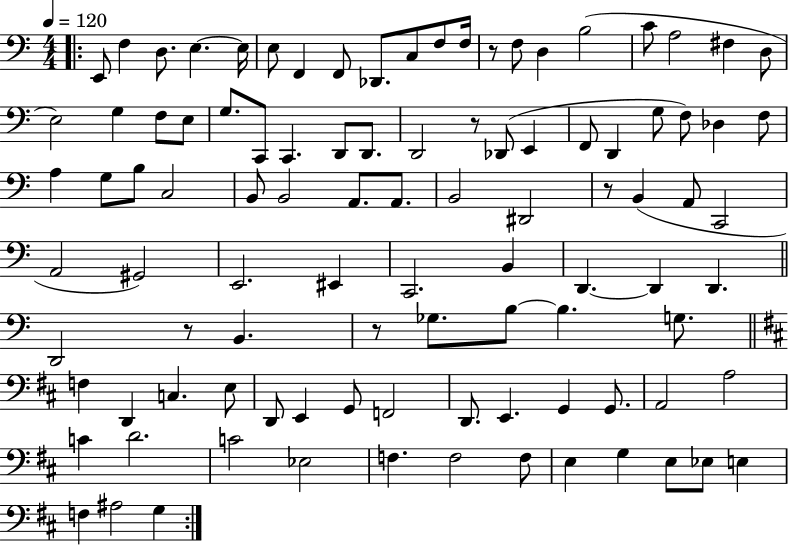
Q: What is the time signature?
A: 4/4